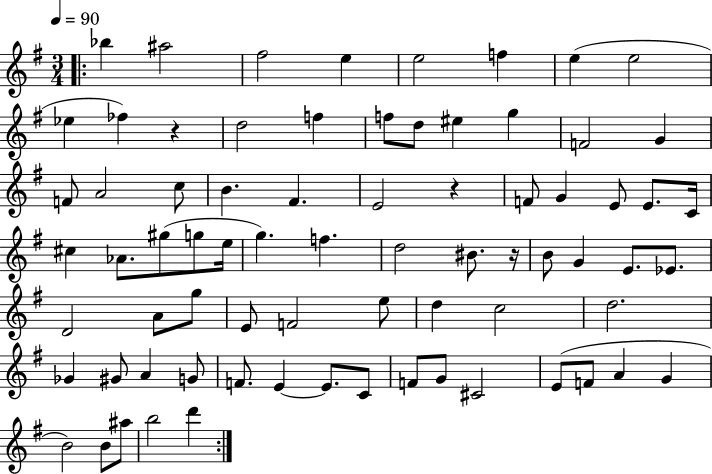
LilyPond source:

{
  \clef treble
  \numericTimeSignature
  \time 3/4
  \key g \major
  \tempo 4 = 90
  \repeat volta 2 { \bar ".|:" bes''4 ais''2 | fis''2 e''4 | e''2 f''4 | e''4( e''2 | \break ees''4 fes''4) r4 | d''2 f''4 | f''8 d''8 eis''4 g''4 | f'2 g'4 | \break f'8 a'2 c''8 | b'4. fis'4. | e'2 r4 | f'8 g'4 e'8 e'8. c'16 | \break cis''4 aes'8. gis''8( g''8 e''16 | g''4.) f''4. | d''2 bis'8. r16 | b'8 g'4 e'8. ees'8. | \break d'2 a'8 g''8 | e'8 f'2 e''8 | d''4 c''2 | d''2. | \break ges'4 gis'8 a'4 g'8 | f'8. e'4~ e'8. c'8 | f'8 g'8 cis'2 | e'8( f'8 a'4 g'4 | \break b'2) b'8 ais''8 | b''2 d'''4 | }
}